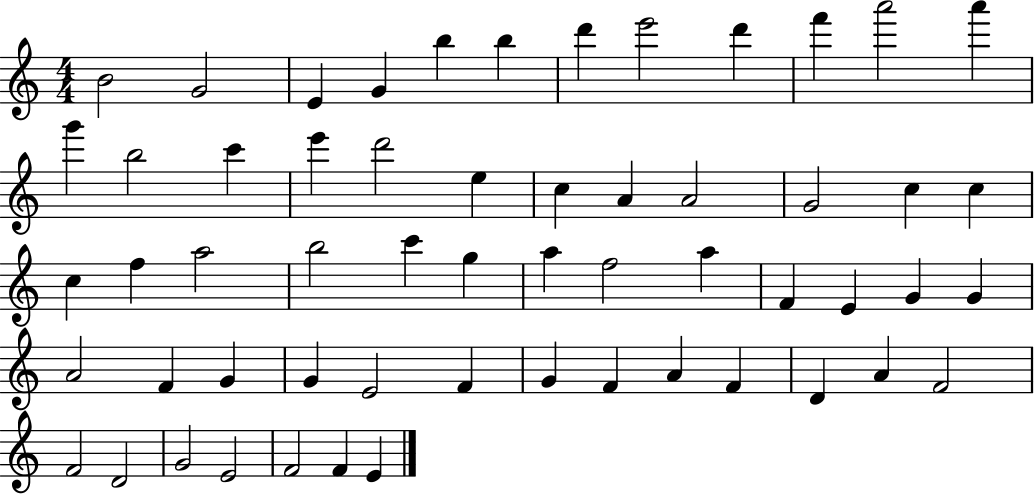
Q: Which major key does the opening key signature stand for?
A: C major